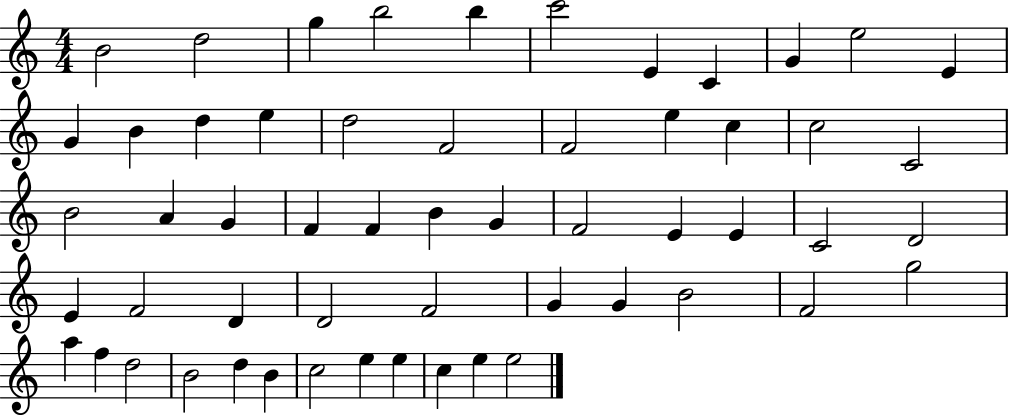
B4/h D5/h G5/q B5/h B5/q C6/h E4/q C4/q G4/q E5/h E4/q G4/q B4/q D5/q E5/q D5/h F4/h F4/h E5/q C5/q C5/h C4/h B4/h A4/q G4/q F4/q F4/q B4/q G4/q F4/h E4/q E4/q C4/h D4/h E4/q F4/h D4/q D4/h F4/h G4/q G4/q B4/h F4/h G5/h A5/q F5/q D5/h B4/h D5/q B4/q C5/h E5/q E5/q C5/q E5/q E5/h